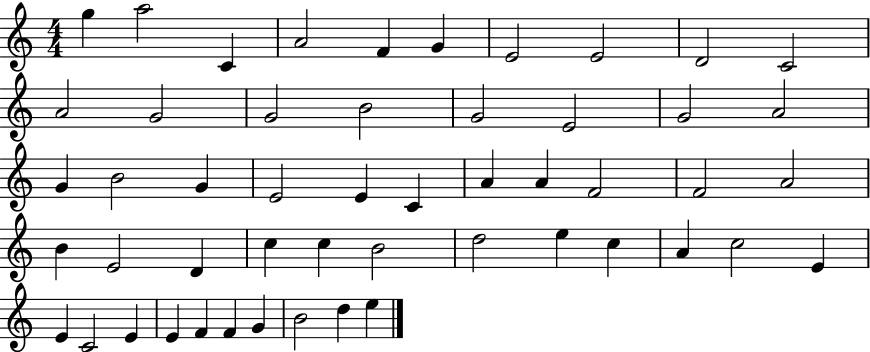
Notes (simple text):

G5/q A5/h C4/q A4/h F4/q G4/q E4/h E4/h D4/h C4/h A4/h G4/h G4/h B4/h G4/h E4/h G4/h A4/h G4/q B4/h G4/q E4/h E4/q C4/q A4/q A4/q F4/h F4/h A4/h B4/q E4/h D4/q C5/q C5/q B4/h D5/h E5/q C5/q A4/q C5/h E4/q E4/q C4/h E4/q E4/q F4/q F4/q G4/q B4/h D5/q E5/q